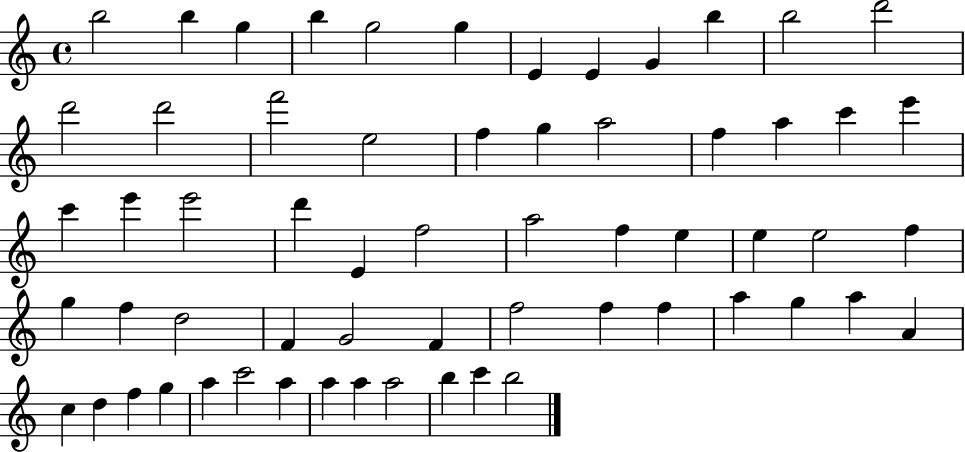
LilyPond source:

{
  \clef treble
  \time 4/4
  \defaultTimeSignature
  \key c \major
  b''2 b''4 g''4 | b''4 g''2 g''4 | e'4 e'4 g'4 b''4 | b''2 d'''2 | \break d'''2 d'''2 | f'''2 e''2 | f''4 g''4 a''2 | f''4 a''4 c'''4 e'''4 | \break c'''4 e'''4 e'''2 | d'''4 e'4 f''2 | a''2 f''4 e''4 | e''4 e''2 f''4 | \break g''4 f''4 d''2 | f'4 g'2 f'4 | f''2 f''4 f''4 | a''4 g''4 a''4 a'4 | \break c''4 d''4 f''4 g''4 | a''4 c'''2 a''4 | a''4 a''4 a''2 | b''4 c'''4 b''2 | \break \bar "|."
}